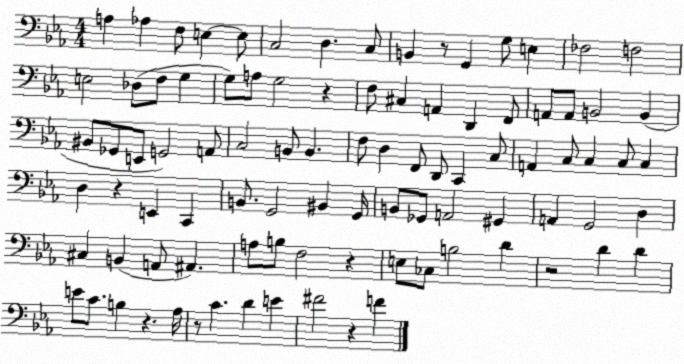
X:1
T:
M:4/4
L:1/8
K:Eb clef=bass
=A,2 _A,2 F, =E,2- =E, | C,4 D,3 C, | =B,,2 z G,,2 G, =E,2 | _F,4 =F,4 |
=E,4 (_D, F, G,2 | G,) =A, G,4 z2 | F, ^C,2 =A,,2 D,,2 F,, | =A,, =A,, =B,,4 (=B,,2 |
^B,, _G,, =E,, =G,,4) =A,, | C,4 =B,, =B,,3 | F, D,2 F,, D,, C,,2 C, | =A,,2 C, C,2 C, C,2 |
D,2 z2 =E,,2 C,,2 | =B,,3/2 G,,4 ^B,,2 G,,/2 | =B,, _G,, =A,,4 ^G,,2 | =A,,2 G,,4 D,2 |
^C,2 (=B,,2 =A,, ^A,,3) | =A, =B, F,4 z2 | =E, _C, =B,4 D2 | z4 D2 D2 |
=E C3/2 =B,2 z3 A,/2 | z C3 D2 =E2 | ^F4 z2 =F2 |]